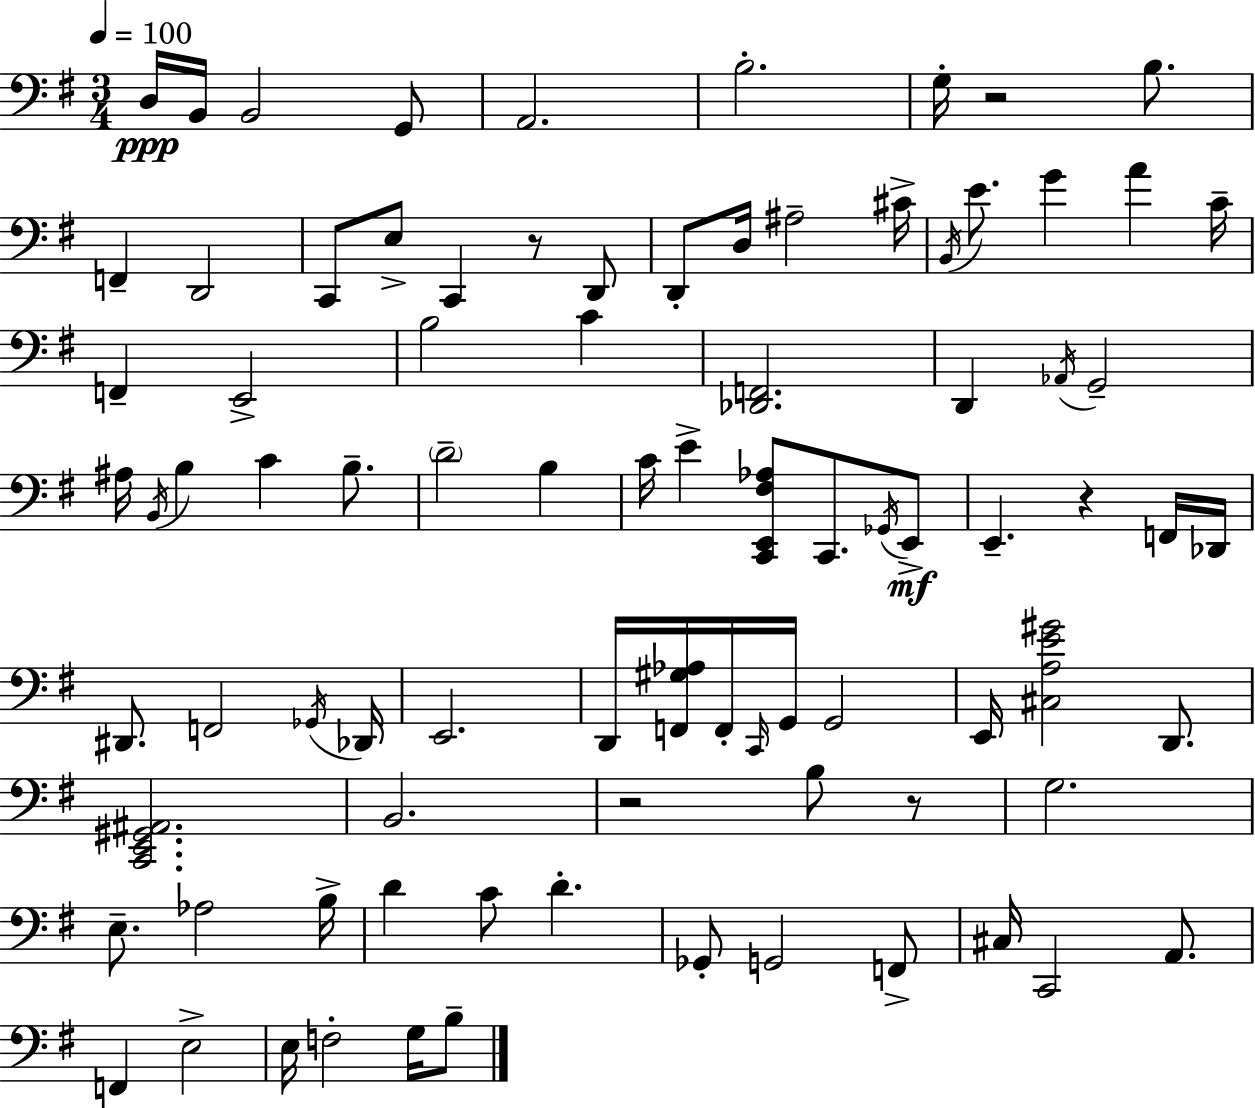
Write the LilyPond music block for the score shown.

{
  \clef bass
  \numericTimeSignature
  \time 3/4
  \key e \minor
  \tempo 4 = 100
  d16\ppp b,16 b,2 g,8 | a,2. | b2.-. | g16-. r2 b8. | \break f,4-- d,2 | c,8 e8-> c,4 r8 d,8 | d,8-. d16 ais2-- cis'16-> | \acciaccatura { b,16 } e'8. g'4 a'4 c'16-- | \break f,4-- e,2-> | b2 c'4 | <des, f,>2. | d,4 \acciaccatura { aes,16 } g,2-- | \break ais16 \acciaccatura { b,16 } b4 c'4 b8.-- | \parenthesize d'2-- b4 | c'16 e'4-> <c, e, fis aes>8 c,8. \acciaccatura { ges,16 }\mf e,8-> | e,4.-- r4 f,16 des,16 | \break dis,8. f,2 \acciaccatura { ges,16 } des,16 | e,2. | d,16 <f, gis aes>16 f,16-. \grace { c,16 } g,16 g,2 | e,16 <cis a e' gis'>2 d,8. | \break <c, e, gis, ais,>2. | b,2. | r2 b8 r8 | g2. | \break e8.-- aes2 b16-> | d'4 c'8 d'4.-. | ges,8-. g,2 f,8-> | cis16 c,2 a,8. | \break f,4 e2-> | e16 f2-. g16 b8-- | \bar "|."
}